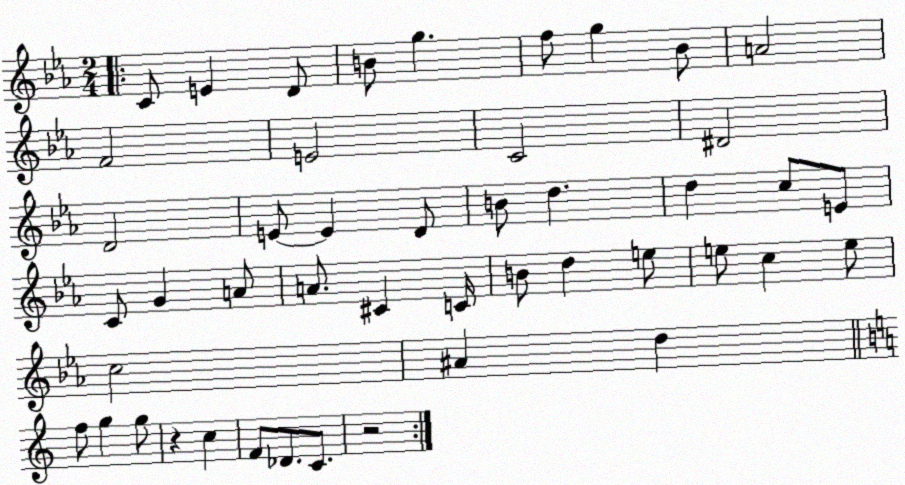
X:1
T:
M:2/4
L:1/8
K:Eb
|: C =E2 D | =B g3 | f g2 B | =A4 |
F4 | =E4 | C4 | ^D4 |
D4 | =E- =E2 D | =B d3 | d2 c =E |
C G2 =A | =A3/2 ^C2 =C/2 | =B d2 =e | =e c2 =e |
c4 | ^A2 d2 ||
K:C
f g2 g | z2 c2 | F _D3/2 C3/2 | z4 :|